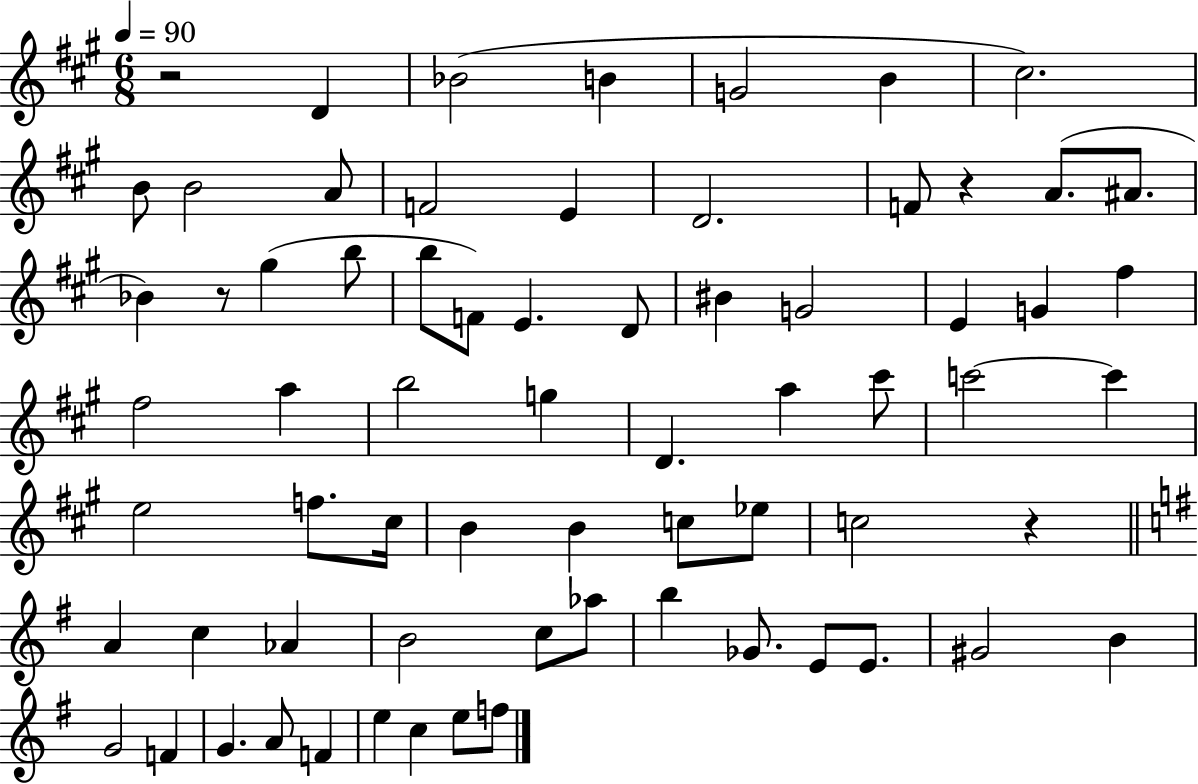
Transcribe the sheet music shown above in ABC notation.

X:1
T:
M:6/8
L:1/8
Q:1/4=90
K:A
z4 D2 | (_B4 =B2 | =G4 B2 | c6) |
B B4 A | =F4 E2 | D6 | =F z2 (A3/2 ^A3/2 |
_B2) z (g2 =b | b =F) E3 D | ^B2 =G4 | E2 =G2 f2 |
f4 a2 | b4 =g2 | D3 a2 c' | =c'4- =c'2 |
e4 =f3/2 c/2 | B2 B2 =c _e | =c4 z2 ||
K:Em
A2 c2 _A2 | B4 c _a | b2 _G3/2 E E3/2 | ^G4 B2 |
G4 =F2 | G3 A =F2 | e2 c2 e =f |]